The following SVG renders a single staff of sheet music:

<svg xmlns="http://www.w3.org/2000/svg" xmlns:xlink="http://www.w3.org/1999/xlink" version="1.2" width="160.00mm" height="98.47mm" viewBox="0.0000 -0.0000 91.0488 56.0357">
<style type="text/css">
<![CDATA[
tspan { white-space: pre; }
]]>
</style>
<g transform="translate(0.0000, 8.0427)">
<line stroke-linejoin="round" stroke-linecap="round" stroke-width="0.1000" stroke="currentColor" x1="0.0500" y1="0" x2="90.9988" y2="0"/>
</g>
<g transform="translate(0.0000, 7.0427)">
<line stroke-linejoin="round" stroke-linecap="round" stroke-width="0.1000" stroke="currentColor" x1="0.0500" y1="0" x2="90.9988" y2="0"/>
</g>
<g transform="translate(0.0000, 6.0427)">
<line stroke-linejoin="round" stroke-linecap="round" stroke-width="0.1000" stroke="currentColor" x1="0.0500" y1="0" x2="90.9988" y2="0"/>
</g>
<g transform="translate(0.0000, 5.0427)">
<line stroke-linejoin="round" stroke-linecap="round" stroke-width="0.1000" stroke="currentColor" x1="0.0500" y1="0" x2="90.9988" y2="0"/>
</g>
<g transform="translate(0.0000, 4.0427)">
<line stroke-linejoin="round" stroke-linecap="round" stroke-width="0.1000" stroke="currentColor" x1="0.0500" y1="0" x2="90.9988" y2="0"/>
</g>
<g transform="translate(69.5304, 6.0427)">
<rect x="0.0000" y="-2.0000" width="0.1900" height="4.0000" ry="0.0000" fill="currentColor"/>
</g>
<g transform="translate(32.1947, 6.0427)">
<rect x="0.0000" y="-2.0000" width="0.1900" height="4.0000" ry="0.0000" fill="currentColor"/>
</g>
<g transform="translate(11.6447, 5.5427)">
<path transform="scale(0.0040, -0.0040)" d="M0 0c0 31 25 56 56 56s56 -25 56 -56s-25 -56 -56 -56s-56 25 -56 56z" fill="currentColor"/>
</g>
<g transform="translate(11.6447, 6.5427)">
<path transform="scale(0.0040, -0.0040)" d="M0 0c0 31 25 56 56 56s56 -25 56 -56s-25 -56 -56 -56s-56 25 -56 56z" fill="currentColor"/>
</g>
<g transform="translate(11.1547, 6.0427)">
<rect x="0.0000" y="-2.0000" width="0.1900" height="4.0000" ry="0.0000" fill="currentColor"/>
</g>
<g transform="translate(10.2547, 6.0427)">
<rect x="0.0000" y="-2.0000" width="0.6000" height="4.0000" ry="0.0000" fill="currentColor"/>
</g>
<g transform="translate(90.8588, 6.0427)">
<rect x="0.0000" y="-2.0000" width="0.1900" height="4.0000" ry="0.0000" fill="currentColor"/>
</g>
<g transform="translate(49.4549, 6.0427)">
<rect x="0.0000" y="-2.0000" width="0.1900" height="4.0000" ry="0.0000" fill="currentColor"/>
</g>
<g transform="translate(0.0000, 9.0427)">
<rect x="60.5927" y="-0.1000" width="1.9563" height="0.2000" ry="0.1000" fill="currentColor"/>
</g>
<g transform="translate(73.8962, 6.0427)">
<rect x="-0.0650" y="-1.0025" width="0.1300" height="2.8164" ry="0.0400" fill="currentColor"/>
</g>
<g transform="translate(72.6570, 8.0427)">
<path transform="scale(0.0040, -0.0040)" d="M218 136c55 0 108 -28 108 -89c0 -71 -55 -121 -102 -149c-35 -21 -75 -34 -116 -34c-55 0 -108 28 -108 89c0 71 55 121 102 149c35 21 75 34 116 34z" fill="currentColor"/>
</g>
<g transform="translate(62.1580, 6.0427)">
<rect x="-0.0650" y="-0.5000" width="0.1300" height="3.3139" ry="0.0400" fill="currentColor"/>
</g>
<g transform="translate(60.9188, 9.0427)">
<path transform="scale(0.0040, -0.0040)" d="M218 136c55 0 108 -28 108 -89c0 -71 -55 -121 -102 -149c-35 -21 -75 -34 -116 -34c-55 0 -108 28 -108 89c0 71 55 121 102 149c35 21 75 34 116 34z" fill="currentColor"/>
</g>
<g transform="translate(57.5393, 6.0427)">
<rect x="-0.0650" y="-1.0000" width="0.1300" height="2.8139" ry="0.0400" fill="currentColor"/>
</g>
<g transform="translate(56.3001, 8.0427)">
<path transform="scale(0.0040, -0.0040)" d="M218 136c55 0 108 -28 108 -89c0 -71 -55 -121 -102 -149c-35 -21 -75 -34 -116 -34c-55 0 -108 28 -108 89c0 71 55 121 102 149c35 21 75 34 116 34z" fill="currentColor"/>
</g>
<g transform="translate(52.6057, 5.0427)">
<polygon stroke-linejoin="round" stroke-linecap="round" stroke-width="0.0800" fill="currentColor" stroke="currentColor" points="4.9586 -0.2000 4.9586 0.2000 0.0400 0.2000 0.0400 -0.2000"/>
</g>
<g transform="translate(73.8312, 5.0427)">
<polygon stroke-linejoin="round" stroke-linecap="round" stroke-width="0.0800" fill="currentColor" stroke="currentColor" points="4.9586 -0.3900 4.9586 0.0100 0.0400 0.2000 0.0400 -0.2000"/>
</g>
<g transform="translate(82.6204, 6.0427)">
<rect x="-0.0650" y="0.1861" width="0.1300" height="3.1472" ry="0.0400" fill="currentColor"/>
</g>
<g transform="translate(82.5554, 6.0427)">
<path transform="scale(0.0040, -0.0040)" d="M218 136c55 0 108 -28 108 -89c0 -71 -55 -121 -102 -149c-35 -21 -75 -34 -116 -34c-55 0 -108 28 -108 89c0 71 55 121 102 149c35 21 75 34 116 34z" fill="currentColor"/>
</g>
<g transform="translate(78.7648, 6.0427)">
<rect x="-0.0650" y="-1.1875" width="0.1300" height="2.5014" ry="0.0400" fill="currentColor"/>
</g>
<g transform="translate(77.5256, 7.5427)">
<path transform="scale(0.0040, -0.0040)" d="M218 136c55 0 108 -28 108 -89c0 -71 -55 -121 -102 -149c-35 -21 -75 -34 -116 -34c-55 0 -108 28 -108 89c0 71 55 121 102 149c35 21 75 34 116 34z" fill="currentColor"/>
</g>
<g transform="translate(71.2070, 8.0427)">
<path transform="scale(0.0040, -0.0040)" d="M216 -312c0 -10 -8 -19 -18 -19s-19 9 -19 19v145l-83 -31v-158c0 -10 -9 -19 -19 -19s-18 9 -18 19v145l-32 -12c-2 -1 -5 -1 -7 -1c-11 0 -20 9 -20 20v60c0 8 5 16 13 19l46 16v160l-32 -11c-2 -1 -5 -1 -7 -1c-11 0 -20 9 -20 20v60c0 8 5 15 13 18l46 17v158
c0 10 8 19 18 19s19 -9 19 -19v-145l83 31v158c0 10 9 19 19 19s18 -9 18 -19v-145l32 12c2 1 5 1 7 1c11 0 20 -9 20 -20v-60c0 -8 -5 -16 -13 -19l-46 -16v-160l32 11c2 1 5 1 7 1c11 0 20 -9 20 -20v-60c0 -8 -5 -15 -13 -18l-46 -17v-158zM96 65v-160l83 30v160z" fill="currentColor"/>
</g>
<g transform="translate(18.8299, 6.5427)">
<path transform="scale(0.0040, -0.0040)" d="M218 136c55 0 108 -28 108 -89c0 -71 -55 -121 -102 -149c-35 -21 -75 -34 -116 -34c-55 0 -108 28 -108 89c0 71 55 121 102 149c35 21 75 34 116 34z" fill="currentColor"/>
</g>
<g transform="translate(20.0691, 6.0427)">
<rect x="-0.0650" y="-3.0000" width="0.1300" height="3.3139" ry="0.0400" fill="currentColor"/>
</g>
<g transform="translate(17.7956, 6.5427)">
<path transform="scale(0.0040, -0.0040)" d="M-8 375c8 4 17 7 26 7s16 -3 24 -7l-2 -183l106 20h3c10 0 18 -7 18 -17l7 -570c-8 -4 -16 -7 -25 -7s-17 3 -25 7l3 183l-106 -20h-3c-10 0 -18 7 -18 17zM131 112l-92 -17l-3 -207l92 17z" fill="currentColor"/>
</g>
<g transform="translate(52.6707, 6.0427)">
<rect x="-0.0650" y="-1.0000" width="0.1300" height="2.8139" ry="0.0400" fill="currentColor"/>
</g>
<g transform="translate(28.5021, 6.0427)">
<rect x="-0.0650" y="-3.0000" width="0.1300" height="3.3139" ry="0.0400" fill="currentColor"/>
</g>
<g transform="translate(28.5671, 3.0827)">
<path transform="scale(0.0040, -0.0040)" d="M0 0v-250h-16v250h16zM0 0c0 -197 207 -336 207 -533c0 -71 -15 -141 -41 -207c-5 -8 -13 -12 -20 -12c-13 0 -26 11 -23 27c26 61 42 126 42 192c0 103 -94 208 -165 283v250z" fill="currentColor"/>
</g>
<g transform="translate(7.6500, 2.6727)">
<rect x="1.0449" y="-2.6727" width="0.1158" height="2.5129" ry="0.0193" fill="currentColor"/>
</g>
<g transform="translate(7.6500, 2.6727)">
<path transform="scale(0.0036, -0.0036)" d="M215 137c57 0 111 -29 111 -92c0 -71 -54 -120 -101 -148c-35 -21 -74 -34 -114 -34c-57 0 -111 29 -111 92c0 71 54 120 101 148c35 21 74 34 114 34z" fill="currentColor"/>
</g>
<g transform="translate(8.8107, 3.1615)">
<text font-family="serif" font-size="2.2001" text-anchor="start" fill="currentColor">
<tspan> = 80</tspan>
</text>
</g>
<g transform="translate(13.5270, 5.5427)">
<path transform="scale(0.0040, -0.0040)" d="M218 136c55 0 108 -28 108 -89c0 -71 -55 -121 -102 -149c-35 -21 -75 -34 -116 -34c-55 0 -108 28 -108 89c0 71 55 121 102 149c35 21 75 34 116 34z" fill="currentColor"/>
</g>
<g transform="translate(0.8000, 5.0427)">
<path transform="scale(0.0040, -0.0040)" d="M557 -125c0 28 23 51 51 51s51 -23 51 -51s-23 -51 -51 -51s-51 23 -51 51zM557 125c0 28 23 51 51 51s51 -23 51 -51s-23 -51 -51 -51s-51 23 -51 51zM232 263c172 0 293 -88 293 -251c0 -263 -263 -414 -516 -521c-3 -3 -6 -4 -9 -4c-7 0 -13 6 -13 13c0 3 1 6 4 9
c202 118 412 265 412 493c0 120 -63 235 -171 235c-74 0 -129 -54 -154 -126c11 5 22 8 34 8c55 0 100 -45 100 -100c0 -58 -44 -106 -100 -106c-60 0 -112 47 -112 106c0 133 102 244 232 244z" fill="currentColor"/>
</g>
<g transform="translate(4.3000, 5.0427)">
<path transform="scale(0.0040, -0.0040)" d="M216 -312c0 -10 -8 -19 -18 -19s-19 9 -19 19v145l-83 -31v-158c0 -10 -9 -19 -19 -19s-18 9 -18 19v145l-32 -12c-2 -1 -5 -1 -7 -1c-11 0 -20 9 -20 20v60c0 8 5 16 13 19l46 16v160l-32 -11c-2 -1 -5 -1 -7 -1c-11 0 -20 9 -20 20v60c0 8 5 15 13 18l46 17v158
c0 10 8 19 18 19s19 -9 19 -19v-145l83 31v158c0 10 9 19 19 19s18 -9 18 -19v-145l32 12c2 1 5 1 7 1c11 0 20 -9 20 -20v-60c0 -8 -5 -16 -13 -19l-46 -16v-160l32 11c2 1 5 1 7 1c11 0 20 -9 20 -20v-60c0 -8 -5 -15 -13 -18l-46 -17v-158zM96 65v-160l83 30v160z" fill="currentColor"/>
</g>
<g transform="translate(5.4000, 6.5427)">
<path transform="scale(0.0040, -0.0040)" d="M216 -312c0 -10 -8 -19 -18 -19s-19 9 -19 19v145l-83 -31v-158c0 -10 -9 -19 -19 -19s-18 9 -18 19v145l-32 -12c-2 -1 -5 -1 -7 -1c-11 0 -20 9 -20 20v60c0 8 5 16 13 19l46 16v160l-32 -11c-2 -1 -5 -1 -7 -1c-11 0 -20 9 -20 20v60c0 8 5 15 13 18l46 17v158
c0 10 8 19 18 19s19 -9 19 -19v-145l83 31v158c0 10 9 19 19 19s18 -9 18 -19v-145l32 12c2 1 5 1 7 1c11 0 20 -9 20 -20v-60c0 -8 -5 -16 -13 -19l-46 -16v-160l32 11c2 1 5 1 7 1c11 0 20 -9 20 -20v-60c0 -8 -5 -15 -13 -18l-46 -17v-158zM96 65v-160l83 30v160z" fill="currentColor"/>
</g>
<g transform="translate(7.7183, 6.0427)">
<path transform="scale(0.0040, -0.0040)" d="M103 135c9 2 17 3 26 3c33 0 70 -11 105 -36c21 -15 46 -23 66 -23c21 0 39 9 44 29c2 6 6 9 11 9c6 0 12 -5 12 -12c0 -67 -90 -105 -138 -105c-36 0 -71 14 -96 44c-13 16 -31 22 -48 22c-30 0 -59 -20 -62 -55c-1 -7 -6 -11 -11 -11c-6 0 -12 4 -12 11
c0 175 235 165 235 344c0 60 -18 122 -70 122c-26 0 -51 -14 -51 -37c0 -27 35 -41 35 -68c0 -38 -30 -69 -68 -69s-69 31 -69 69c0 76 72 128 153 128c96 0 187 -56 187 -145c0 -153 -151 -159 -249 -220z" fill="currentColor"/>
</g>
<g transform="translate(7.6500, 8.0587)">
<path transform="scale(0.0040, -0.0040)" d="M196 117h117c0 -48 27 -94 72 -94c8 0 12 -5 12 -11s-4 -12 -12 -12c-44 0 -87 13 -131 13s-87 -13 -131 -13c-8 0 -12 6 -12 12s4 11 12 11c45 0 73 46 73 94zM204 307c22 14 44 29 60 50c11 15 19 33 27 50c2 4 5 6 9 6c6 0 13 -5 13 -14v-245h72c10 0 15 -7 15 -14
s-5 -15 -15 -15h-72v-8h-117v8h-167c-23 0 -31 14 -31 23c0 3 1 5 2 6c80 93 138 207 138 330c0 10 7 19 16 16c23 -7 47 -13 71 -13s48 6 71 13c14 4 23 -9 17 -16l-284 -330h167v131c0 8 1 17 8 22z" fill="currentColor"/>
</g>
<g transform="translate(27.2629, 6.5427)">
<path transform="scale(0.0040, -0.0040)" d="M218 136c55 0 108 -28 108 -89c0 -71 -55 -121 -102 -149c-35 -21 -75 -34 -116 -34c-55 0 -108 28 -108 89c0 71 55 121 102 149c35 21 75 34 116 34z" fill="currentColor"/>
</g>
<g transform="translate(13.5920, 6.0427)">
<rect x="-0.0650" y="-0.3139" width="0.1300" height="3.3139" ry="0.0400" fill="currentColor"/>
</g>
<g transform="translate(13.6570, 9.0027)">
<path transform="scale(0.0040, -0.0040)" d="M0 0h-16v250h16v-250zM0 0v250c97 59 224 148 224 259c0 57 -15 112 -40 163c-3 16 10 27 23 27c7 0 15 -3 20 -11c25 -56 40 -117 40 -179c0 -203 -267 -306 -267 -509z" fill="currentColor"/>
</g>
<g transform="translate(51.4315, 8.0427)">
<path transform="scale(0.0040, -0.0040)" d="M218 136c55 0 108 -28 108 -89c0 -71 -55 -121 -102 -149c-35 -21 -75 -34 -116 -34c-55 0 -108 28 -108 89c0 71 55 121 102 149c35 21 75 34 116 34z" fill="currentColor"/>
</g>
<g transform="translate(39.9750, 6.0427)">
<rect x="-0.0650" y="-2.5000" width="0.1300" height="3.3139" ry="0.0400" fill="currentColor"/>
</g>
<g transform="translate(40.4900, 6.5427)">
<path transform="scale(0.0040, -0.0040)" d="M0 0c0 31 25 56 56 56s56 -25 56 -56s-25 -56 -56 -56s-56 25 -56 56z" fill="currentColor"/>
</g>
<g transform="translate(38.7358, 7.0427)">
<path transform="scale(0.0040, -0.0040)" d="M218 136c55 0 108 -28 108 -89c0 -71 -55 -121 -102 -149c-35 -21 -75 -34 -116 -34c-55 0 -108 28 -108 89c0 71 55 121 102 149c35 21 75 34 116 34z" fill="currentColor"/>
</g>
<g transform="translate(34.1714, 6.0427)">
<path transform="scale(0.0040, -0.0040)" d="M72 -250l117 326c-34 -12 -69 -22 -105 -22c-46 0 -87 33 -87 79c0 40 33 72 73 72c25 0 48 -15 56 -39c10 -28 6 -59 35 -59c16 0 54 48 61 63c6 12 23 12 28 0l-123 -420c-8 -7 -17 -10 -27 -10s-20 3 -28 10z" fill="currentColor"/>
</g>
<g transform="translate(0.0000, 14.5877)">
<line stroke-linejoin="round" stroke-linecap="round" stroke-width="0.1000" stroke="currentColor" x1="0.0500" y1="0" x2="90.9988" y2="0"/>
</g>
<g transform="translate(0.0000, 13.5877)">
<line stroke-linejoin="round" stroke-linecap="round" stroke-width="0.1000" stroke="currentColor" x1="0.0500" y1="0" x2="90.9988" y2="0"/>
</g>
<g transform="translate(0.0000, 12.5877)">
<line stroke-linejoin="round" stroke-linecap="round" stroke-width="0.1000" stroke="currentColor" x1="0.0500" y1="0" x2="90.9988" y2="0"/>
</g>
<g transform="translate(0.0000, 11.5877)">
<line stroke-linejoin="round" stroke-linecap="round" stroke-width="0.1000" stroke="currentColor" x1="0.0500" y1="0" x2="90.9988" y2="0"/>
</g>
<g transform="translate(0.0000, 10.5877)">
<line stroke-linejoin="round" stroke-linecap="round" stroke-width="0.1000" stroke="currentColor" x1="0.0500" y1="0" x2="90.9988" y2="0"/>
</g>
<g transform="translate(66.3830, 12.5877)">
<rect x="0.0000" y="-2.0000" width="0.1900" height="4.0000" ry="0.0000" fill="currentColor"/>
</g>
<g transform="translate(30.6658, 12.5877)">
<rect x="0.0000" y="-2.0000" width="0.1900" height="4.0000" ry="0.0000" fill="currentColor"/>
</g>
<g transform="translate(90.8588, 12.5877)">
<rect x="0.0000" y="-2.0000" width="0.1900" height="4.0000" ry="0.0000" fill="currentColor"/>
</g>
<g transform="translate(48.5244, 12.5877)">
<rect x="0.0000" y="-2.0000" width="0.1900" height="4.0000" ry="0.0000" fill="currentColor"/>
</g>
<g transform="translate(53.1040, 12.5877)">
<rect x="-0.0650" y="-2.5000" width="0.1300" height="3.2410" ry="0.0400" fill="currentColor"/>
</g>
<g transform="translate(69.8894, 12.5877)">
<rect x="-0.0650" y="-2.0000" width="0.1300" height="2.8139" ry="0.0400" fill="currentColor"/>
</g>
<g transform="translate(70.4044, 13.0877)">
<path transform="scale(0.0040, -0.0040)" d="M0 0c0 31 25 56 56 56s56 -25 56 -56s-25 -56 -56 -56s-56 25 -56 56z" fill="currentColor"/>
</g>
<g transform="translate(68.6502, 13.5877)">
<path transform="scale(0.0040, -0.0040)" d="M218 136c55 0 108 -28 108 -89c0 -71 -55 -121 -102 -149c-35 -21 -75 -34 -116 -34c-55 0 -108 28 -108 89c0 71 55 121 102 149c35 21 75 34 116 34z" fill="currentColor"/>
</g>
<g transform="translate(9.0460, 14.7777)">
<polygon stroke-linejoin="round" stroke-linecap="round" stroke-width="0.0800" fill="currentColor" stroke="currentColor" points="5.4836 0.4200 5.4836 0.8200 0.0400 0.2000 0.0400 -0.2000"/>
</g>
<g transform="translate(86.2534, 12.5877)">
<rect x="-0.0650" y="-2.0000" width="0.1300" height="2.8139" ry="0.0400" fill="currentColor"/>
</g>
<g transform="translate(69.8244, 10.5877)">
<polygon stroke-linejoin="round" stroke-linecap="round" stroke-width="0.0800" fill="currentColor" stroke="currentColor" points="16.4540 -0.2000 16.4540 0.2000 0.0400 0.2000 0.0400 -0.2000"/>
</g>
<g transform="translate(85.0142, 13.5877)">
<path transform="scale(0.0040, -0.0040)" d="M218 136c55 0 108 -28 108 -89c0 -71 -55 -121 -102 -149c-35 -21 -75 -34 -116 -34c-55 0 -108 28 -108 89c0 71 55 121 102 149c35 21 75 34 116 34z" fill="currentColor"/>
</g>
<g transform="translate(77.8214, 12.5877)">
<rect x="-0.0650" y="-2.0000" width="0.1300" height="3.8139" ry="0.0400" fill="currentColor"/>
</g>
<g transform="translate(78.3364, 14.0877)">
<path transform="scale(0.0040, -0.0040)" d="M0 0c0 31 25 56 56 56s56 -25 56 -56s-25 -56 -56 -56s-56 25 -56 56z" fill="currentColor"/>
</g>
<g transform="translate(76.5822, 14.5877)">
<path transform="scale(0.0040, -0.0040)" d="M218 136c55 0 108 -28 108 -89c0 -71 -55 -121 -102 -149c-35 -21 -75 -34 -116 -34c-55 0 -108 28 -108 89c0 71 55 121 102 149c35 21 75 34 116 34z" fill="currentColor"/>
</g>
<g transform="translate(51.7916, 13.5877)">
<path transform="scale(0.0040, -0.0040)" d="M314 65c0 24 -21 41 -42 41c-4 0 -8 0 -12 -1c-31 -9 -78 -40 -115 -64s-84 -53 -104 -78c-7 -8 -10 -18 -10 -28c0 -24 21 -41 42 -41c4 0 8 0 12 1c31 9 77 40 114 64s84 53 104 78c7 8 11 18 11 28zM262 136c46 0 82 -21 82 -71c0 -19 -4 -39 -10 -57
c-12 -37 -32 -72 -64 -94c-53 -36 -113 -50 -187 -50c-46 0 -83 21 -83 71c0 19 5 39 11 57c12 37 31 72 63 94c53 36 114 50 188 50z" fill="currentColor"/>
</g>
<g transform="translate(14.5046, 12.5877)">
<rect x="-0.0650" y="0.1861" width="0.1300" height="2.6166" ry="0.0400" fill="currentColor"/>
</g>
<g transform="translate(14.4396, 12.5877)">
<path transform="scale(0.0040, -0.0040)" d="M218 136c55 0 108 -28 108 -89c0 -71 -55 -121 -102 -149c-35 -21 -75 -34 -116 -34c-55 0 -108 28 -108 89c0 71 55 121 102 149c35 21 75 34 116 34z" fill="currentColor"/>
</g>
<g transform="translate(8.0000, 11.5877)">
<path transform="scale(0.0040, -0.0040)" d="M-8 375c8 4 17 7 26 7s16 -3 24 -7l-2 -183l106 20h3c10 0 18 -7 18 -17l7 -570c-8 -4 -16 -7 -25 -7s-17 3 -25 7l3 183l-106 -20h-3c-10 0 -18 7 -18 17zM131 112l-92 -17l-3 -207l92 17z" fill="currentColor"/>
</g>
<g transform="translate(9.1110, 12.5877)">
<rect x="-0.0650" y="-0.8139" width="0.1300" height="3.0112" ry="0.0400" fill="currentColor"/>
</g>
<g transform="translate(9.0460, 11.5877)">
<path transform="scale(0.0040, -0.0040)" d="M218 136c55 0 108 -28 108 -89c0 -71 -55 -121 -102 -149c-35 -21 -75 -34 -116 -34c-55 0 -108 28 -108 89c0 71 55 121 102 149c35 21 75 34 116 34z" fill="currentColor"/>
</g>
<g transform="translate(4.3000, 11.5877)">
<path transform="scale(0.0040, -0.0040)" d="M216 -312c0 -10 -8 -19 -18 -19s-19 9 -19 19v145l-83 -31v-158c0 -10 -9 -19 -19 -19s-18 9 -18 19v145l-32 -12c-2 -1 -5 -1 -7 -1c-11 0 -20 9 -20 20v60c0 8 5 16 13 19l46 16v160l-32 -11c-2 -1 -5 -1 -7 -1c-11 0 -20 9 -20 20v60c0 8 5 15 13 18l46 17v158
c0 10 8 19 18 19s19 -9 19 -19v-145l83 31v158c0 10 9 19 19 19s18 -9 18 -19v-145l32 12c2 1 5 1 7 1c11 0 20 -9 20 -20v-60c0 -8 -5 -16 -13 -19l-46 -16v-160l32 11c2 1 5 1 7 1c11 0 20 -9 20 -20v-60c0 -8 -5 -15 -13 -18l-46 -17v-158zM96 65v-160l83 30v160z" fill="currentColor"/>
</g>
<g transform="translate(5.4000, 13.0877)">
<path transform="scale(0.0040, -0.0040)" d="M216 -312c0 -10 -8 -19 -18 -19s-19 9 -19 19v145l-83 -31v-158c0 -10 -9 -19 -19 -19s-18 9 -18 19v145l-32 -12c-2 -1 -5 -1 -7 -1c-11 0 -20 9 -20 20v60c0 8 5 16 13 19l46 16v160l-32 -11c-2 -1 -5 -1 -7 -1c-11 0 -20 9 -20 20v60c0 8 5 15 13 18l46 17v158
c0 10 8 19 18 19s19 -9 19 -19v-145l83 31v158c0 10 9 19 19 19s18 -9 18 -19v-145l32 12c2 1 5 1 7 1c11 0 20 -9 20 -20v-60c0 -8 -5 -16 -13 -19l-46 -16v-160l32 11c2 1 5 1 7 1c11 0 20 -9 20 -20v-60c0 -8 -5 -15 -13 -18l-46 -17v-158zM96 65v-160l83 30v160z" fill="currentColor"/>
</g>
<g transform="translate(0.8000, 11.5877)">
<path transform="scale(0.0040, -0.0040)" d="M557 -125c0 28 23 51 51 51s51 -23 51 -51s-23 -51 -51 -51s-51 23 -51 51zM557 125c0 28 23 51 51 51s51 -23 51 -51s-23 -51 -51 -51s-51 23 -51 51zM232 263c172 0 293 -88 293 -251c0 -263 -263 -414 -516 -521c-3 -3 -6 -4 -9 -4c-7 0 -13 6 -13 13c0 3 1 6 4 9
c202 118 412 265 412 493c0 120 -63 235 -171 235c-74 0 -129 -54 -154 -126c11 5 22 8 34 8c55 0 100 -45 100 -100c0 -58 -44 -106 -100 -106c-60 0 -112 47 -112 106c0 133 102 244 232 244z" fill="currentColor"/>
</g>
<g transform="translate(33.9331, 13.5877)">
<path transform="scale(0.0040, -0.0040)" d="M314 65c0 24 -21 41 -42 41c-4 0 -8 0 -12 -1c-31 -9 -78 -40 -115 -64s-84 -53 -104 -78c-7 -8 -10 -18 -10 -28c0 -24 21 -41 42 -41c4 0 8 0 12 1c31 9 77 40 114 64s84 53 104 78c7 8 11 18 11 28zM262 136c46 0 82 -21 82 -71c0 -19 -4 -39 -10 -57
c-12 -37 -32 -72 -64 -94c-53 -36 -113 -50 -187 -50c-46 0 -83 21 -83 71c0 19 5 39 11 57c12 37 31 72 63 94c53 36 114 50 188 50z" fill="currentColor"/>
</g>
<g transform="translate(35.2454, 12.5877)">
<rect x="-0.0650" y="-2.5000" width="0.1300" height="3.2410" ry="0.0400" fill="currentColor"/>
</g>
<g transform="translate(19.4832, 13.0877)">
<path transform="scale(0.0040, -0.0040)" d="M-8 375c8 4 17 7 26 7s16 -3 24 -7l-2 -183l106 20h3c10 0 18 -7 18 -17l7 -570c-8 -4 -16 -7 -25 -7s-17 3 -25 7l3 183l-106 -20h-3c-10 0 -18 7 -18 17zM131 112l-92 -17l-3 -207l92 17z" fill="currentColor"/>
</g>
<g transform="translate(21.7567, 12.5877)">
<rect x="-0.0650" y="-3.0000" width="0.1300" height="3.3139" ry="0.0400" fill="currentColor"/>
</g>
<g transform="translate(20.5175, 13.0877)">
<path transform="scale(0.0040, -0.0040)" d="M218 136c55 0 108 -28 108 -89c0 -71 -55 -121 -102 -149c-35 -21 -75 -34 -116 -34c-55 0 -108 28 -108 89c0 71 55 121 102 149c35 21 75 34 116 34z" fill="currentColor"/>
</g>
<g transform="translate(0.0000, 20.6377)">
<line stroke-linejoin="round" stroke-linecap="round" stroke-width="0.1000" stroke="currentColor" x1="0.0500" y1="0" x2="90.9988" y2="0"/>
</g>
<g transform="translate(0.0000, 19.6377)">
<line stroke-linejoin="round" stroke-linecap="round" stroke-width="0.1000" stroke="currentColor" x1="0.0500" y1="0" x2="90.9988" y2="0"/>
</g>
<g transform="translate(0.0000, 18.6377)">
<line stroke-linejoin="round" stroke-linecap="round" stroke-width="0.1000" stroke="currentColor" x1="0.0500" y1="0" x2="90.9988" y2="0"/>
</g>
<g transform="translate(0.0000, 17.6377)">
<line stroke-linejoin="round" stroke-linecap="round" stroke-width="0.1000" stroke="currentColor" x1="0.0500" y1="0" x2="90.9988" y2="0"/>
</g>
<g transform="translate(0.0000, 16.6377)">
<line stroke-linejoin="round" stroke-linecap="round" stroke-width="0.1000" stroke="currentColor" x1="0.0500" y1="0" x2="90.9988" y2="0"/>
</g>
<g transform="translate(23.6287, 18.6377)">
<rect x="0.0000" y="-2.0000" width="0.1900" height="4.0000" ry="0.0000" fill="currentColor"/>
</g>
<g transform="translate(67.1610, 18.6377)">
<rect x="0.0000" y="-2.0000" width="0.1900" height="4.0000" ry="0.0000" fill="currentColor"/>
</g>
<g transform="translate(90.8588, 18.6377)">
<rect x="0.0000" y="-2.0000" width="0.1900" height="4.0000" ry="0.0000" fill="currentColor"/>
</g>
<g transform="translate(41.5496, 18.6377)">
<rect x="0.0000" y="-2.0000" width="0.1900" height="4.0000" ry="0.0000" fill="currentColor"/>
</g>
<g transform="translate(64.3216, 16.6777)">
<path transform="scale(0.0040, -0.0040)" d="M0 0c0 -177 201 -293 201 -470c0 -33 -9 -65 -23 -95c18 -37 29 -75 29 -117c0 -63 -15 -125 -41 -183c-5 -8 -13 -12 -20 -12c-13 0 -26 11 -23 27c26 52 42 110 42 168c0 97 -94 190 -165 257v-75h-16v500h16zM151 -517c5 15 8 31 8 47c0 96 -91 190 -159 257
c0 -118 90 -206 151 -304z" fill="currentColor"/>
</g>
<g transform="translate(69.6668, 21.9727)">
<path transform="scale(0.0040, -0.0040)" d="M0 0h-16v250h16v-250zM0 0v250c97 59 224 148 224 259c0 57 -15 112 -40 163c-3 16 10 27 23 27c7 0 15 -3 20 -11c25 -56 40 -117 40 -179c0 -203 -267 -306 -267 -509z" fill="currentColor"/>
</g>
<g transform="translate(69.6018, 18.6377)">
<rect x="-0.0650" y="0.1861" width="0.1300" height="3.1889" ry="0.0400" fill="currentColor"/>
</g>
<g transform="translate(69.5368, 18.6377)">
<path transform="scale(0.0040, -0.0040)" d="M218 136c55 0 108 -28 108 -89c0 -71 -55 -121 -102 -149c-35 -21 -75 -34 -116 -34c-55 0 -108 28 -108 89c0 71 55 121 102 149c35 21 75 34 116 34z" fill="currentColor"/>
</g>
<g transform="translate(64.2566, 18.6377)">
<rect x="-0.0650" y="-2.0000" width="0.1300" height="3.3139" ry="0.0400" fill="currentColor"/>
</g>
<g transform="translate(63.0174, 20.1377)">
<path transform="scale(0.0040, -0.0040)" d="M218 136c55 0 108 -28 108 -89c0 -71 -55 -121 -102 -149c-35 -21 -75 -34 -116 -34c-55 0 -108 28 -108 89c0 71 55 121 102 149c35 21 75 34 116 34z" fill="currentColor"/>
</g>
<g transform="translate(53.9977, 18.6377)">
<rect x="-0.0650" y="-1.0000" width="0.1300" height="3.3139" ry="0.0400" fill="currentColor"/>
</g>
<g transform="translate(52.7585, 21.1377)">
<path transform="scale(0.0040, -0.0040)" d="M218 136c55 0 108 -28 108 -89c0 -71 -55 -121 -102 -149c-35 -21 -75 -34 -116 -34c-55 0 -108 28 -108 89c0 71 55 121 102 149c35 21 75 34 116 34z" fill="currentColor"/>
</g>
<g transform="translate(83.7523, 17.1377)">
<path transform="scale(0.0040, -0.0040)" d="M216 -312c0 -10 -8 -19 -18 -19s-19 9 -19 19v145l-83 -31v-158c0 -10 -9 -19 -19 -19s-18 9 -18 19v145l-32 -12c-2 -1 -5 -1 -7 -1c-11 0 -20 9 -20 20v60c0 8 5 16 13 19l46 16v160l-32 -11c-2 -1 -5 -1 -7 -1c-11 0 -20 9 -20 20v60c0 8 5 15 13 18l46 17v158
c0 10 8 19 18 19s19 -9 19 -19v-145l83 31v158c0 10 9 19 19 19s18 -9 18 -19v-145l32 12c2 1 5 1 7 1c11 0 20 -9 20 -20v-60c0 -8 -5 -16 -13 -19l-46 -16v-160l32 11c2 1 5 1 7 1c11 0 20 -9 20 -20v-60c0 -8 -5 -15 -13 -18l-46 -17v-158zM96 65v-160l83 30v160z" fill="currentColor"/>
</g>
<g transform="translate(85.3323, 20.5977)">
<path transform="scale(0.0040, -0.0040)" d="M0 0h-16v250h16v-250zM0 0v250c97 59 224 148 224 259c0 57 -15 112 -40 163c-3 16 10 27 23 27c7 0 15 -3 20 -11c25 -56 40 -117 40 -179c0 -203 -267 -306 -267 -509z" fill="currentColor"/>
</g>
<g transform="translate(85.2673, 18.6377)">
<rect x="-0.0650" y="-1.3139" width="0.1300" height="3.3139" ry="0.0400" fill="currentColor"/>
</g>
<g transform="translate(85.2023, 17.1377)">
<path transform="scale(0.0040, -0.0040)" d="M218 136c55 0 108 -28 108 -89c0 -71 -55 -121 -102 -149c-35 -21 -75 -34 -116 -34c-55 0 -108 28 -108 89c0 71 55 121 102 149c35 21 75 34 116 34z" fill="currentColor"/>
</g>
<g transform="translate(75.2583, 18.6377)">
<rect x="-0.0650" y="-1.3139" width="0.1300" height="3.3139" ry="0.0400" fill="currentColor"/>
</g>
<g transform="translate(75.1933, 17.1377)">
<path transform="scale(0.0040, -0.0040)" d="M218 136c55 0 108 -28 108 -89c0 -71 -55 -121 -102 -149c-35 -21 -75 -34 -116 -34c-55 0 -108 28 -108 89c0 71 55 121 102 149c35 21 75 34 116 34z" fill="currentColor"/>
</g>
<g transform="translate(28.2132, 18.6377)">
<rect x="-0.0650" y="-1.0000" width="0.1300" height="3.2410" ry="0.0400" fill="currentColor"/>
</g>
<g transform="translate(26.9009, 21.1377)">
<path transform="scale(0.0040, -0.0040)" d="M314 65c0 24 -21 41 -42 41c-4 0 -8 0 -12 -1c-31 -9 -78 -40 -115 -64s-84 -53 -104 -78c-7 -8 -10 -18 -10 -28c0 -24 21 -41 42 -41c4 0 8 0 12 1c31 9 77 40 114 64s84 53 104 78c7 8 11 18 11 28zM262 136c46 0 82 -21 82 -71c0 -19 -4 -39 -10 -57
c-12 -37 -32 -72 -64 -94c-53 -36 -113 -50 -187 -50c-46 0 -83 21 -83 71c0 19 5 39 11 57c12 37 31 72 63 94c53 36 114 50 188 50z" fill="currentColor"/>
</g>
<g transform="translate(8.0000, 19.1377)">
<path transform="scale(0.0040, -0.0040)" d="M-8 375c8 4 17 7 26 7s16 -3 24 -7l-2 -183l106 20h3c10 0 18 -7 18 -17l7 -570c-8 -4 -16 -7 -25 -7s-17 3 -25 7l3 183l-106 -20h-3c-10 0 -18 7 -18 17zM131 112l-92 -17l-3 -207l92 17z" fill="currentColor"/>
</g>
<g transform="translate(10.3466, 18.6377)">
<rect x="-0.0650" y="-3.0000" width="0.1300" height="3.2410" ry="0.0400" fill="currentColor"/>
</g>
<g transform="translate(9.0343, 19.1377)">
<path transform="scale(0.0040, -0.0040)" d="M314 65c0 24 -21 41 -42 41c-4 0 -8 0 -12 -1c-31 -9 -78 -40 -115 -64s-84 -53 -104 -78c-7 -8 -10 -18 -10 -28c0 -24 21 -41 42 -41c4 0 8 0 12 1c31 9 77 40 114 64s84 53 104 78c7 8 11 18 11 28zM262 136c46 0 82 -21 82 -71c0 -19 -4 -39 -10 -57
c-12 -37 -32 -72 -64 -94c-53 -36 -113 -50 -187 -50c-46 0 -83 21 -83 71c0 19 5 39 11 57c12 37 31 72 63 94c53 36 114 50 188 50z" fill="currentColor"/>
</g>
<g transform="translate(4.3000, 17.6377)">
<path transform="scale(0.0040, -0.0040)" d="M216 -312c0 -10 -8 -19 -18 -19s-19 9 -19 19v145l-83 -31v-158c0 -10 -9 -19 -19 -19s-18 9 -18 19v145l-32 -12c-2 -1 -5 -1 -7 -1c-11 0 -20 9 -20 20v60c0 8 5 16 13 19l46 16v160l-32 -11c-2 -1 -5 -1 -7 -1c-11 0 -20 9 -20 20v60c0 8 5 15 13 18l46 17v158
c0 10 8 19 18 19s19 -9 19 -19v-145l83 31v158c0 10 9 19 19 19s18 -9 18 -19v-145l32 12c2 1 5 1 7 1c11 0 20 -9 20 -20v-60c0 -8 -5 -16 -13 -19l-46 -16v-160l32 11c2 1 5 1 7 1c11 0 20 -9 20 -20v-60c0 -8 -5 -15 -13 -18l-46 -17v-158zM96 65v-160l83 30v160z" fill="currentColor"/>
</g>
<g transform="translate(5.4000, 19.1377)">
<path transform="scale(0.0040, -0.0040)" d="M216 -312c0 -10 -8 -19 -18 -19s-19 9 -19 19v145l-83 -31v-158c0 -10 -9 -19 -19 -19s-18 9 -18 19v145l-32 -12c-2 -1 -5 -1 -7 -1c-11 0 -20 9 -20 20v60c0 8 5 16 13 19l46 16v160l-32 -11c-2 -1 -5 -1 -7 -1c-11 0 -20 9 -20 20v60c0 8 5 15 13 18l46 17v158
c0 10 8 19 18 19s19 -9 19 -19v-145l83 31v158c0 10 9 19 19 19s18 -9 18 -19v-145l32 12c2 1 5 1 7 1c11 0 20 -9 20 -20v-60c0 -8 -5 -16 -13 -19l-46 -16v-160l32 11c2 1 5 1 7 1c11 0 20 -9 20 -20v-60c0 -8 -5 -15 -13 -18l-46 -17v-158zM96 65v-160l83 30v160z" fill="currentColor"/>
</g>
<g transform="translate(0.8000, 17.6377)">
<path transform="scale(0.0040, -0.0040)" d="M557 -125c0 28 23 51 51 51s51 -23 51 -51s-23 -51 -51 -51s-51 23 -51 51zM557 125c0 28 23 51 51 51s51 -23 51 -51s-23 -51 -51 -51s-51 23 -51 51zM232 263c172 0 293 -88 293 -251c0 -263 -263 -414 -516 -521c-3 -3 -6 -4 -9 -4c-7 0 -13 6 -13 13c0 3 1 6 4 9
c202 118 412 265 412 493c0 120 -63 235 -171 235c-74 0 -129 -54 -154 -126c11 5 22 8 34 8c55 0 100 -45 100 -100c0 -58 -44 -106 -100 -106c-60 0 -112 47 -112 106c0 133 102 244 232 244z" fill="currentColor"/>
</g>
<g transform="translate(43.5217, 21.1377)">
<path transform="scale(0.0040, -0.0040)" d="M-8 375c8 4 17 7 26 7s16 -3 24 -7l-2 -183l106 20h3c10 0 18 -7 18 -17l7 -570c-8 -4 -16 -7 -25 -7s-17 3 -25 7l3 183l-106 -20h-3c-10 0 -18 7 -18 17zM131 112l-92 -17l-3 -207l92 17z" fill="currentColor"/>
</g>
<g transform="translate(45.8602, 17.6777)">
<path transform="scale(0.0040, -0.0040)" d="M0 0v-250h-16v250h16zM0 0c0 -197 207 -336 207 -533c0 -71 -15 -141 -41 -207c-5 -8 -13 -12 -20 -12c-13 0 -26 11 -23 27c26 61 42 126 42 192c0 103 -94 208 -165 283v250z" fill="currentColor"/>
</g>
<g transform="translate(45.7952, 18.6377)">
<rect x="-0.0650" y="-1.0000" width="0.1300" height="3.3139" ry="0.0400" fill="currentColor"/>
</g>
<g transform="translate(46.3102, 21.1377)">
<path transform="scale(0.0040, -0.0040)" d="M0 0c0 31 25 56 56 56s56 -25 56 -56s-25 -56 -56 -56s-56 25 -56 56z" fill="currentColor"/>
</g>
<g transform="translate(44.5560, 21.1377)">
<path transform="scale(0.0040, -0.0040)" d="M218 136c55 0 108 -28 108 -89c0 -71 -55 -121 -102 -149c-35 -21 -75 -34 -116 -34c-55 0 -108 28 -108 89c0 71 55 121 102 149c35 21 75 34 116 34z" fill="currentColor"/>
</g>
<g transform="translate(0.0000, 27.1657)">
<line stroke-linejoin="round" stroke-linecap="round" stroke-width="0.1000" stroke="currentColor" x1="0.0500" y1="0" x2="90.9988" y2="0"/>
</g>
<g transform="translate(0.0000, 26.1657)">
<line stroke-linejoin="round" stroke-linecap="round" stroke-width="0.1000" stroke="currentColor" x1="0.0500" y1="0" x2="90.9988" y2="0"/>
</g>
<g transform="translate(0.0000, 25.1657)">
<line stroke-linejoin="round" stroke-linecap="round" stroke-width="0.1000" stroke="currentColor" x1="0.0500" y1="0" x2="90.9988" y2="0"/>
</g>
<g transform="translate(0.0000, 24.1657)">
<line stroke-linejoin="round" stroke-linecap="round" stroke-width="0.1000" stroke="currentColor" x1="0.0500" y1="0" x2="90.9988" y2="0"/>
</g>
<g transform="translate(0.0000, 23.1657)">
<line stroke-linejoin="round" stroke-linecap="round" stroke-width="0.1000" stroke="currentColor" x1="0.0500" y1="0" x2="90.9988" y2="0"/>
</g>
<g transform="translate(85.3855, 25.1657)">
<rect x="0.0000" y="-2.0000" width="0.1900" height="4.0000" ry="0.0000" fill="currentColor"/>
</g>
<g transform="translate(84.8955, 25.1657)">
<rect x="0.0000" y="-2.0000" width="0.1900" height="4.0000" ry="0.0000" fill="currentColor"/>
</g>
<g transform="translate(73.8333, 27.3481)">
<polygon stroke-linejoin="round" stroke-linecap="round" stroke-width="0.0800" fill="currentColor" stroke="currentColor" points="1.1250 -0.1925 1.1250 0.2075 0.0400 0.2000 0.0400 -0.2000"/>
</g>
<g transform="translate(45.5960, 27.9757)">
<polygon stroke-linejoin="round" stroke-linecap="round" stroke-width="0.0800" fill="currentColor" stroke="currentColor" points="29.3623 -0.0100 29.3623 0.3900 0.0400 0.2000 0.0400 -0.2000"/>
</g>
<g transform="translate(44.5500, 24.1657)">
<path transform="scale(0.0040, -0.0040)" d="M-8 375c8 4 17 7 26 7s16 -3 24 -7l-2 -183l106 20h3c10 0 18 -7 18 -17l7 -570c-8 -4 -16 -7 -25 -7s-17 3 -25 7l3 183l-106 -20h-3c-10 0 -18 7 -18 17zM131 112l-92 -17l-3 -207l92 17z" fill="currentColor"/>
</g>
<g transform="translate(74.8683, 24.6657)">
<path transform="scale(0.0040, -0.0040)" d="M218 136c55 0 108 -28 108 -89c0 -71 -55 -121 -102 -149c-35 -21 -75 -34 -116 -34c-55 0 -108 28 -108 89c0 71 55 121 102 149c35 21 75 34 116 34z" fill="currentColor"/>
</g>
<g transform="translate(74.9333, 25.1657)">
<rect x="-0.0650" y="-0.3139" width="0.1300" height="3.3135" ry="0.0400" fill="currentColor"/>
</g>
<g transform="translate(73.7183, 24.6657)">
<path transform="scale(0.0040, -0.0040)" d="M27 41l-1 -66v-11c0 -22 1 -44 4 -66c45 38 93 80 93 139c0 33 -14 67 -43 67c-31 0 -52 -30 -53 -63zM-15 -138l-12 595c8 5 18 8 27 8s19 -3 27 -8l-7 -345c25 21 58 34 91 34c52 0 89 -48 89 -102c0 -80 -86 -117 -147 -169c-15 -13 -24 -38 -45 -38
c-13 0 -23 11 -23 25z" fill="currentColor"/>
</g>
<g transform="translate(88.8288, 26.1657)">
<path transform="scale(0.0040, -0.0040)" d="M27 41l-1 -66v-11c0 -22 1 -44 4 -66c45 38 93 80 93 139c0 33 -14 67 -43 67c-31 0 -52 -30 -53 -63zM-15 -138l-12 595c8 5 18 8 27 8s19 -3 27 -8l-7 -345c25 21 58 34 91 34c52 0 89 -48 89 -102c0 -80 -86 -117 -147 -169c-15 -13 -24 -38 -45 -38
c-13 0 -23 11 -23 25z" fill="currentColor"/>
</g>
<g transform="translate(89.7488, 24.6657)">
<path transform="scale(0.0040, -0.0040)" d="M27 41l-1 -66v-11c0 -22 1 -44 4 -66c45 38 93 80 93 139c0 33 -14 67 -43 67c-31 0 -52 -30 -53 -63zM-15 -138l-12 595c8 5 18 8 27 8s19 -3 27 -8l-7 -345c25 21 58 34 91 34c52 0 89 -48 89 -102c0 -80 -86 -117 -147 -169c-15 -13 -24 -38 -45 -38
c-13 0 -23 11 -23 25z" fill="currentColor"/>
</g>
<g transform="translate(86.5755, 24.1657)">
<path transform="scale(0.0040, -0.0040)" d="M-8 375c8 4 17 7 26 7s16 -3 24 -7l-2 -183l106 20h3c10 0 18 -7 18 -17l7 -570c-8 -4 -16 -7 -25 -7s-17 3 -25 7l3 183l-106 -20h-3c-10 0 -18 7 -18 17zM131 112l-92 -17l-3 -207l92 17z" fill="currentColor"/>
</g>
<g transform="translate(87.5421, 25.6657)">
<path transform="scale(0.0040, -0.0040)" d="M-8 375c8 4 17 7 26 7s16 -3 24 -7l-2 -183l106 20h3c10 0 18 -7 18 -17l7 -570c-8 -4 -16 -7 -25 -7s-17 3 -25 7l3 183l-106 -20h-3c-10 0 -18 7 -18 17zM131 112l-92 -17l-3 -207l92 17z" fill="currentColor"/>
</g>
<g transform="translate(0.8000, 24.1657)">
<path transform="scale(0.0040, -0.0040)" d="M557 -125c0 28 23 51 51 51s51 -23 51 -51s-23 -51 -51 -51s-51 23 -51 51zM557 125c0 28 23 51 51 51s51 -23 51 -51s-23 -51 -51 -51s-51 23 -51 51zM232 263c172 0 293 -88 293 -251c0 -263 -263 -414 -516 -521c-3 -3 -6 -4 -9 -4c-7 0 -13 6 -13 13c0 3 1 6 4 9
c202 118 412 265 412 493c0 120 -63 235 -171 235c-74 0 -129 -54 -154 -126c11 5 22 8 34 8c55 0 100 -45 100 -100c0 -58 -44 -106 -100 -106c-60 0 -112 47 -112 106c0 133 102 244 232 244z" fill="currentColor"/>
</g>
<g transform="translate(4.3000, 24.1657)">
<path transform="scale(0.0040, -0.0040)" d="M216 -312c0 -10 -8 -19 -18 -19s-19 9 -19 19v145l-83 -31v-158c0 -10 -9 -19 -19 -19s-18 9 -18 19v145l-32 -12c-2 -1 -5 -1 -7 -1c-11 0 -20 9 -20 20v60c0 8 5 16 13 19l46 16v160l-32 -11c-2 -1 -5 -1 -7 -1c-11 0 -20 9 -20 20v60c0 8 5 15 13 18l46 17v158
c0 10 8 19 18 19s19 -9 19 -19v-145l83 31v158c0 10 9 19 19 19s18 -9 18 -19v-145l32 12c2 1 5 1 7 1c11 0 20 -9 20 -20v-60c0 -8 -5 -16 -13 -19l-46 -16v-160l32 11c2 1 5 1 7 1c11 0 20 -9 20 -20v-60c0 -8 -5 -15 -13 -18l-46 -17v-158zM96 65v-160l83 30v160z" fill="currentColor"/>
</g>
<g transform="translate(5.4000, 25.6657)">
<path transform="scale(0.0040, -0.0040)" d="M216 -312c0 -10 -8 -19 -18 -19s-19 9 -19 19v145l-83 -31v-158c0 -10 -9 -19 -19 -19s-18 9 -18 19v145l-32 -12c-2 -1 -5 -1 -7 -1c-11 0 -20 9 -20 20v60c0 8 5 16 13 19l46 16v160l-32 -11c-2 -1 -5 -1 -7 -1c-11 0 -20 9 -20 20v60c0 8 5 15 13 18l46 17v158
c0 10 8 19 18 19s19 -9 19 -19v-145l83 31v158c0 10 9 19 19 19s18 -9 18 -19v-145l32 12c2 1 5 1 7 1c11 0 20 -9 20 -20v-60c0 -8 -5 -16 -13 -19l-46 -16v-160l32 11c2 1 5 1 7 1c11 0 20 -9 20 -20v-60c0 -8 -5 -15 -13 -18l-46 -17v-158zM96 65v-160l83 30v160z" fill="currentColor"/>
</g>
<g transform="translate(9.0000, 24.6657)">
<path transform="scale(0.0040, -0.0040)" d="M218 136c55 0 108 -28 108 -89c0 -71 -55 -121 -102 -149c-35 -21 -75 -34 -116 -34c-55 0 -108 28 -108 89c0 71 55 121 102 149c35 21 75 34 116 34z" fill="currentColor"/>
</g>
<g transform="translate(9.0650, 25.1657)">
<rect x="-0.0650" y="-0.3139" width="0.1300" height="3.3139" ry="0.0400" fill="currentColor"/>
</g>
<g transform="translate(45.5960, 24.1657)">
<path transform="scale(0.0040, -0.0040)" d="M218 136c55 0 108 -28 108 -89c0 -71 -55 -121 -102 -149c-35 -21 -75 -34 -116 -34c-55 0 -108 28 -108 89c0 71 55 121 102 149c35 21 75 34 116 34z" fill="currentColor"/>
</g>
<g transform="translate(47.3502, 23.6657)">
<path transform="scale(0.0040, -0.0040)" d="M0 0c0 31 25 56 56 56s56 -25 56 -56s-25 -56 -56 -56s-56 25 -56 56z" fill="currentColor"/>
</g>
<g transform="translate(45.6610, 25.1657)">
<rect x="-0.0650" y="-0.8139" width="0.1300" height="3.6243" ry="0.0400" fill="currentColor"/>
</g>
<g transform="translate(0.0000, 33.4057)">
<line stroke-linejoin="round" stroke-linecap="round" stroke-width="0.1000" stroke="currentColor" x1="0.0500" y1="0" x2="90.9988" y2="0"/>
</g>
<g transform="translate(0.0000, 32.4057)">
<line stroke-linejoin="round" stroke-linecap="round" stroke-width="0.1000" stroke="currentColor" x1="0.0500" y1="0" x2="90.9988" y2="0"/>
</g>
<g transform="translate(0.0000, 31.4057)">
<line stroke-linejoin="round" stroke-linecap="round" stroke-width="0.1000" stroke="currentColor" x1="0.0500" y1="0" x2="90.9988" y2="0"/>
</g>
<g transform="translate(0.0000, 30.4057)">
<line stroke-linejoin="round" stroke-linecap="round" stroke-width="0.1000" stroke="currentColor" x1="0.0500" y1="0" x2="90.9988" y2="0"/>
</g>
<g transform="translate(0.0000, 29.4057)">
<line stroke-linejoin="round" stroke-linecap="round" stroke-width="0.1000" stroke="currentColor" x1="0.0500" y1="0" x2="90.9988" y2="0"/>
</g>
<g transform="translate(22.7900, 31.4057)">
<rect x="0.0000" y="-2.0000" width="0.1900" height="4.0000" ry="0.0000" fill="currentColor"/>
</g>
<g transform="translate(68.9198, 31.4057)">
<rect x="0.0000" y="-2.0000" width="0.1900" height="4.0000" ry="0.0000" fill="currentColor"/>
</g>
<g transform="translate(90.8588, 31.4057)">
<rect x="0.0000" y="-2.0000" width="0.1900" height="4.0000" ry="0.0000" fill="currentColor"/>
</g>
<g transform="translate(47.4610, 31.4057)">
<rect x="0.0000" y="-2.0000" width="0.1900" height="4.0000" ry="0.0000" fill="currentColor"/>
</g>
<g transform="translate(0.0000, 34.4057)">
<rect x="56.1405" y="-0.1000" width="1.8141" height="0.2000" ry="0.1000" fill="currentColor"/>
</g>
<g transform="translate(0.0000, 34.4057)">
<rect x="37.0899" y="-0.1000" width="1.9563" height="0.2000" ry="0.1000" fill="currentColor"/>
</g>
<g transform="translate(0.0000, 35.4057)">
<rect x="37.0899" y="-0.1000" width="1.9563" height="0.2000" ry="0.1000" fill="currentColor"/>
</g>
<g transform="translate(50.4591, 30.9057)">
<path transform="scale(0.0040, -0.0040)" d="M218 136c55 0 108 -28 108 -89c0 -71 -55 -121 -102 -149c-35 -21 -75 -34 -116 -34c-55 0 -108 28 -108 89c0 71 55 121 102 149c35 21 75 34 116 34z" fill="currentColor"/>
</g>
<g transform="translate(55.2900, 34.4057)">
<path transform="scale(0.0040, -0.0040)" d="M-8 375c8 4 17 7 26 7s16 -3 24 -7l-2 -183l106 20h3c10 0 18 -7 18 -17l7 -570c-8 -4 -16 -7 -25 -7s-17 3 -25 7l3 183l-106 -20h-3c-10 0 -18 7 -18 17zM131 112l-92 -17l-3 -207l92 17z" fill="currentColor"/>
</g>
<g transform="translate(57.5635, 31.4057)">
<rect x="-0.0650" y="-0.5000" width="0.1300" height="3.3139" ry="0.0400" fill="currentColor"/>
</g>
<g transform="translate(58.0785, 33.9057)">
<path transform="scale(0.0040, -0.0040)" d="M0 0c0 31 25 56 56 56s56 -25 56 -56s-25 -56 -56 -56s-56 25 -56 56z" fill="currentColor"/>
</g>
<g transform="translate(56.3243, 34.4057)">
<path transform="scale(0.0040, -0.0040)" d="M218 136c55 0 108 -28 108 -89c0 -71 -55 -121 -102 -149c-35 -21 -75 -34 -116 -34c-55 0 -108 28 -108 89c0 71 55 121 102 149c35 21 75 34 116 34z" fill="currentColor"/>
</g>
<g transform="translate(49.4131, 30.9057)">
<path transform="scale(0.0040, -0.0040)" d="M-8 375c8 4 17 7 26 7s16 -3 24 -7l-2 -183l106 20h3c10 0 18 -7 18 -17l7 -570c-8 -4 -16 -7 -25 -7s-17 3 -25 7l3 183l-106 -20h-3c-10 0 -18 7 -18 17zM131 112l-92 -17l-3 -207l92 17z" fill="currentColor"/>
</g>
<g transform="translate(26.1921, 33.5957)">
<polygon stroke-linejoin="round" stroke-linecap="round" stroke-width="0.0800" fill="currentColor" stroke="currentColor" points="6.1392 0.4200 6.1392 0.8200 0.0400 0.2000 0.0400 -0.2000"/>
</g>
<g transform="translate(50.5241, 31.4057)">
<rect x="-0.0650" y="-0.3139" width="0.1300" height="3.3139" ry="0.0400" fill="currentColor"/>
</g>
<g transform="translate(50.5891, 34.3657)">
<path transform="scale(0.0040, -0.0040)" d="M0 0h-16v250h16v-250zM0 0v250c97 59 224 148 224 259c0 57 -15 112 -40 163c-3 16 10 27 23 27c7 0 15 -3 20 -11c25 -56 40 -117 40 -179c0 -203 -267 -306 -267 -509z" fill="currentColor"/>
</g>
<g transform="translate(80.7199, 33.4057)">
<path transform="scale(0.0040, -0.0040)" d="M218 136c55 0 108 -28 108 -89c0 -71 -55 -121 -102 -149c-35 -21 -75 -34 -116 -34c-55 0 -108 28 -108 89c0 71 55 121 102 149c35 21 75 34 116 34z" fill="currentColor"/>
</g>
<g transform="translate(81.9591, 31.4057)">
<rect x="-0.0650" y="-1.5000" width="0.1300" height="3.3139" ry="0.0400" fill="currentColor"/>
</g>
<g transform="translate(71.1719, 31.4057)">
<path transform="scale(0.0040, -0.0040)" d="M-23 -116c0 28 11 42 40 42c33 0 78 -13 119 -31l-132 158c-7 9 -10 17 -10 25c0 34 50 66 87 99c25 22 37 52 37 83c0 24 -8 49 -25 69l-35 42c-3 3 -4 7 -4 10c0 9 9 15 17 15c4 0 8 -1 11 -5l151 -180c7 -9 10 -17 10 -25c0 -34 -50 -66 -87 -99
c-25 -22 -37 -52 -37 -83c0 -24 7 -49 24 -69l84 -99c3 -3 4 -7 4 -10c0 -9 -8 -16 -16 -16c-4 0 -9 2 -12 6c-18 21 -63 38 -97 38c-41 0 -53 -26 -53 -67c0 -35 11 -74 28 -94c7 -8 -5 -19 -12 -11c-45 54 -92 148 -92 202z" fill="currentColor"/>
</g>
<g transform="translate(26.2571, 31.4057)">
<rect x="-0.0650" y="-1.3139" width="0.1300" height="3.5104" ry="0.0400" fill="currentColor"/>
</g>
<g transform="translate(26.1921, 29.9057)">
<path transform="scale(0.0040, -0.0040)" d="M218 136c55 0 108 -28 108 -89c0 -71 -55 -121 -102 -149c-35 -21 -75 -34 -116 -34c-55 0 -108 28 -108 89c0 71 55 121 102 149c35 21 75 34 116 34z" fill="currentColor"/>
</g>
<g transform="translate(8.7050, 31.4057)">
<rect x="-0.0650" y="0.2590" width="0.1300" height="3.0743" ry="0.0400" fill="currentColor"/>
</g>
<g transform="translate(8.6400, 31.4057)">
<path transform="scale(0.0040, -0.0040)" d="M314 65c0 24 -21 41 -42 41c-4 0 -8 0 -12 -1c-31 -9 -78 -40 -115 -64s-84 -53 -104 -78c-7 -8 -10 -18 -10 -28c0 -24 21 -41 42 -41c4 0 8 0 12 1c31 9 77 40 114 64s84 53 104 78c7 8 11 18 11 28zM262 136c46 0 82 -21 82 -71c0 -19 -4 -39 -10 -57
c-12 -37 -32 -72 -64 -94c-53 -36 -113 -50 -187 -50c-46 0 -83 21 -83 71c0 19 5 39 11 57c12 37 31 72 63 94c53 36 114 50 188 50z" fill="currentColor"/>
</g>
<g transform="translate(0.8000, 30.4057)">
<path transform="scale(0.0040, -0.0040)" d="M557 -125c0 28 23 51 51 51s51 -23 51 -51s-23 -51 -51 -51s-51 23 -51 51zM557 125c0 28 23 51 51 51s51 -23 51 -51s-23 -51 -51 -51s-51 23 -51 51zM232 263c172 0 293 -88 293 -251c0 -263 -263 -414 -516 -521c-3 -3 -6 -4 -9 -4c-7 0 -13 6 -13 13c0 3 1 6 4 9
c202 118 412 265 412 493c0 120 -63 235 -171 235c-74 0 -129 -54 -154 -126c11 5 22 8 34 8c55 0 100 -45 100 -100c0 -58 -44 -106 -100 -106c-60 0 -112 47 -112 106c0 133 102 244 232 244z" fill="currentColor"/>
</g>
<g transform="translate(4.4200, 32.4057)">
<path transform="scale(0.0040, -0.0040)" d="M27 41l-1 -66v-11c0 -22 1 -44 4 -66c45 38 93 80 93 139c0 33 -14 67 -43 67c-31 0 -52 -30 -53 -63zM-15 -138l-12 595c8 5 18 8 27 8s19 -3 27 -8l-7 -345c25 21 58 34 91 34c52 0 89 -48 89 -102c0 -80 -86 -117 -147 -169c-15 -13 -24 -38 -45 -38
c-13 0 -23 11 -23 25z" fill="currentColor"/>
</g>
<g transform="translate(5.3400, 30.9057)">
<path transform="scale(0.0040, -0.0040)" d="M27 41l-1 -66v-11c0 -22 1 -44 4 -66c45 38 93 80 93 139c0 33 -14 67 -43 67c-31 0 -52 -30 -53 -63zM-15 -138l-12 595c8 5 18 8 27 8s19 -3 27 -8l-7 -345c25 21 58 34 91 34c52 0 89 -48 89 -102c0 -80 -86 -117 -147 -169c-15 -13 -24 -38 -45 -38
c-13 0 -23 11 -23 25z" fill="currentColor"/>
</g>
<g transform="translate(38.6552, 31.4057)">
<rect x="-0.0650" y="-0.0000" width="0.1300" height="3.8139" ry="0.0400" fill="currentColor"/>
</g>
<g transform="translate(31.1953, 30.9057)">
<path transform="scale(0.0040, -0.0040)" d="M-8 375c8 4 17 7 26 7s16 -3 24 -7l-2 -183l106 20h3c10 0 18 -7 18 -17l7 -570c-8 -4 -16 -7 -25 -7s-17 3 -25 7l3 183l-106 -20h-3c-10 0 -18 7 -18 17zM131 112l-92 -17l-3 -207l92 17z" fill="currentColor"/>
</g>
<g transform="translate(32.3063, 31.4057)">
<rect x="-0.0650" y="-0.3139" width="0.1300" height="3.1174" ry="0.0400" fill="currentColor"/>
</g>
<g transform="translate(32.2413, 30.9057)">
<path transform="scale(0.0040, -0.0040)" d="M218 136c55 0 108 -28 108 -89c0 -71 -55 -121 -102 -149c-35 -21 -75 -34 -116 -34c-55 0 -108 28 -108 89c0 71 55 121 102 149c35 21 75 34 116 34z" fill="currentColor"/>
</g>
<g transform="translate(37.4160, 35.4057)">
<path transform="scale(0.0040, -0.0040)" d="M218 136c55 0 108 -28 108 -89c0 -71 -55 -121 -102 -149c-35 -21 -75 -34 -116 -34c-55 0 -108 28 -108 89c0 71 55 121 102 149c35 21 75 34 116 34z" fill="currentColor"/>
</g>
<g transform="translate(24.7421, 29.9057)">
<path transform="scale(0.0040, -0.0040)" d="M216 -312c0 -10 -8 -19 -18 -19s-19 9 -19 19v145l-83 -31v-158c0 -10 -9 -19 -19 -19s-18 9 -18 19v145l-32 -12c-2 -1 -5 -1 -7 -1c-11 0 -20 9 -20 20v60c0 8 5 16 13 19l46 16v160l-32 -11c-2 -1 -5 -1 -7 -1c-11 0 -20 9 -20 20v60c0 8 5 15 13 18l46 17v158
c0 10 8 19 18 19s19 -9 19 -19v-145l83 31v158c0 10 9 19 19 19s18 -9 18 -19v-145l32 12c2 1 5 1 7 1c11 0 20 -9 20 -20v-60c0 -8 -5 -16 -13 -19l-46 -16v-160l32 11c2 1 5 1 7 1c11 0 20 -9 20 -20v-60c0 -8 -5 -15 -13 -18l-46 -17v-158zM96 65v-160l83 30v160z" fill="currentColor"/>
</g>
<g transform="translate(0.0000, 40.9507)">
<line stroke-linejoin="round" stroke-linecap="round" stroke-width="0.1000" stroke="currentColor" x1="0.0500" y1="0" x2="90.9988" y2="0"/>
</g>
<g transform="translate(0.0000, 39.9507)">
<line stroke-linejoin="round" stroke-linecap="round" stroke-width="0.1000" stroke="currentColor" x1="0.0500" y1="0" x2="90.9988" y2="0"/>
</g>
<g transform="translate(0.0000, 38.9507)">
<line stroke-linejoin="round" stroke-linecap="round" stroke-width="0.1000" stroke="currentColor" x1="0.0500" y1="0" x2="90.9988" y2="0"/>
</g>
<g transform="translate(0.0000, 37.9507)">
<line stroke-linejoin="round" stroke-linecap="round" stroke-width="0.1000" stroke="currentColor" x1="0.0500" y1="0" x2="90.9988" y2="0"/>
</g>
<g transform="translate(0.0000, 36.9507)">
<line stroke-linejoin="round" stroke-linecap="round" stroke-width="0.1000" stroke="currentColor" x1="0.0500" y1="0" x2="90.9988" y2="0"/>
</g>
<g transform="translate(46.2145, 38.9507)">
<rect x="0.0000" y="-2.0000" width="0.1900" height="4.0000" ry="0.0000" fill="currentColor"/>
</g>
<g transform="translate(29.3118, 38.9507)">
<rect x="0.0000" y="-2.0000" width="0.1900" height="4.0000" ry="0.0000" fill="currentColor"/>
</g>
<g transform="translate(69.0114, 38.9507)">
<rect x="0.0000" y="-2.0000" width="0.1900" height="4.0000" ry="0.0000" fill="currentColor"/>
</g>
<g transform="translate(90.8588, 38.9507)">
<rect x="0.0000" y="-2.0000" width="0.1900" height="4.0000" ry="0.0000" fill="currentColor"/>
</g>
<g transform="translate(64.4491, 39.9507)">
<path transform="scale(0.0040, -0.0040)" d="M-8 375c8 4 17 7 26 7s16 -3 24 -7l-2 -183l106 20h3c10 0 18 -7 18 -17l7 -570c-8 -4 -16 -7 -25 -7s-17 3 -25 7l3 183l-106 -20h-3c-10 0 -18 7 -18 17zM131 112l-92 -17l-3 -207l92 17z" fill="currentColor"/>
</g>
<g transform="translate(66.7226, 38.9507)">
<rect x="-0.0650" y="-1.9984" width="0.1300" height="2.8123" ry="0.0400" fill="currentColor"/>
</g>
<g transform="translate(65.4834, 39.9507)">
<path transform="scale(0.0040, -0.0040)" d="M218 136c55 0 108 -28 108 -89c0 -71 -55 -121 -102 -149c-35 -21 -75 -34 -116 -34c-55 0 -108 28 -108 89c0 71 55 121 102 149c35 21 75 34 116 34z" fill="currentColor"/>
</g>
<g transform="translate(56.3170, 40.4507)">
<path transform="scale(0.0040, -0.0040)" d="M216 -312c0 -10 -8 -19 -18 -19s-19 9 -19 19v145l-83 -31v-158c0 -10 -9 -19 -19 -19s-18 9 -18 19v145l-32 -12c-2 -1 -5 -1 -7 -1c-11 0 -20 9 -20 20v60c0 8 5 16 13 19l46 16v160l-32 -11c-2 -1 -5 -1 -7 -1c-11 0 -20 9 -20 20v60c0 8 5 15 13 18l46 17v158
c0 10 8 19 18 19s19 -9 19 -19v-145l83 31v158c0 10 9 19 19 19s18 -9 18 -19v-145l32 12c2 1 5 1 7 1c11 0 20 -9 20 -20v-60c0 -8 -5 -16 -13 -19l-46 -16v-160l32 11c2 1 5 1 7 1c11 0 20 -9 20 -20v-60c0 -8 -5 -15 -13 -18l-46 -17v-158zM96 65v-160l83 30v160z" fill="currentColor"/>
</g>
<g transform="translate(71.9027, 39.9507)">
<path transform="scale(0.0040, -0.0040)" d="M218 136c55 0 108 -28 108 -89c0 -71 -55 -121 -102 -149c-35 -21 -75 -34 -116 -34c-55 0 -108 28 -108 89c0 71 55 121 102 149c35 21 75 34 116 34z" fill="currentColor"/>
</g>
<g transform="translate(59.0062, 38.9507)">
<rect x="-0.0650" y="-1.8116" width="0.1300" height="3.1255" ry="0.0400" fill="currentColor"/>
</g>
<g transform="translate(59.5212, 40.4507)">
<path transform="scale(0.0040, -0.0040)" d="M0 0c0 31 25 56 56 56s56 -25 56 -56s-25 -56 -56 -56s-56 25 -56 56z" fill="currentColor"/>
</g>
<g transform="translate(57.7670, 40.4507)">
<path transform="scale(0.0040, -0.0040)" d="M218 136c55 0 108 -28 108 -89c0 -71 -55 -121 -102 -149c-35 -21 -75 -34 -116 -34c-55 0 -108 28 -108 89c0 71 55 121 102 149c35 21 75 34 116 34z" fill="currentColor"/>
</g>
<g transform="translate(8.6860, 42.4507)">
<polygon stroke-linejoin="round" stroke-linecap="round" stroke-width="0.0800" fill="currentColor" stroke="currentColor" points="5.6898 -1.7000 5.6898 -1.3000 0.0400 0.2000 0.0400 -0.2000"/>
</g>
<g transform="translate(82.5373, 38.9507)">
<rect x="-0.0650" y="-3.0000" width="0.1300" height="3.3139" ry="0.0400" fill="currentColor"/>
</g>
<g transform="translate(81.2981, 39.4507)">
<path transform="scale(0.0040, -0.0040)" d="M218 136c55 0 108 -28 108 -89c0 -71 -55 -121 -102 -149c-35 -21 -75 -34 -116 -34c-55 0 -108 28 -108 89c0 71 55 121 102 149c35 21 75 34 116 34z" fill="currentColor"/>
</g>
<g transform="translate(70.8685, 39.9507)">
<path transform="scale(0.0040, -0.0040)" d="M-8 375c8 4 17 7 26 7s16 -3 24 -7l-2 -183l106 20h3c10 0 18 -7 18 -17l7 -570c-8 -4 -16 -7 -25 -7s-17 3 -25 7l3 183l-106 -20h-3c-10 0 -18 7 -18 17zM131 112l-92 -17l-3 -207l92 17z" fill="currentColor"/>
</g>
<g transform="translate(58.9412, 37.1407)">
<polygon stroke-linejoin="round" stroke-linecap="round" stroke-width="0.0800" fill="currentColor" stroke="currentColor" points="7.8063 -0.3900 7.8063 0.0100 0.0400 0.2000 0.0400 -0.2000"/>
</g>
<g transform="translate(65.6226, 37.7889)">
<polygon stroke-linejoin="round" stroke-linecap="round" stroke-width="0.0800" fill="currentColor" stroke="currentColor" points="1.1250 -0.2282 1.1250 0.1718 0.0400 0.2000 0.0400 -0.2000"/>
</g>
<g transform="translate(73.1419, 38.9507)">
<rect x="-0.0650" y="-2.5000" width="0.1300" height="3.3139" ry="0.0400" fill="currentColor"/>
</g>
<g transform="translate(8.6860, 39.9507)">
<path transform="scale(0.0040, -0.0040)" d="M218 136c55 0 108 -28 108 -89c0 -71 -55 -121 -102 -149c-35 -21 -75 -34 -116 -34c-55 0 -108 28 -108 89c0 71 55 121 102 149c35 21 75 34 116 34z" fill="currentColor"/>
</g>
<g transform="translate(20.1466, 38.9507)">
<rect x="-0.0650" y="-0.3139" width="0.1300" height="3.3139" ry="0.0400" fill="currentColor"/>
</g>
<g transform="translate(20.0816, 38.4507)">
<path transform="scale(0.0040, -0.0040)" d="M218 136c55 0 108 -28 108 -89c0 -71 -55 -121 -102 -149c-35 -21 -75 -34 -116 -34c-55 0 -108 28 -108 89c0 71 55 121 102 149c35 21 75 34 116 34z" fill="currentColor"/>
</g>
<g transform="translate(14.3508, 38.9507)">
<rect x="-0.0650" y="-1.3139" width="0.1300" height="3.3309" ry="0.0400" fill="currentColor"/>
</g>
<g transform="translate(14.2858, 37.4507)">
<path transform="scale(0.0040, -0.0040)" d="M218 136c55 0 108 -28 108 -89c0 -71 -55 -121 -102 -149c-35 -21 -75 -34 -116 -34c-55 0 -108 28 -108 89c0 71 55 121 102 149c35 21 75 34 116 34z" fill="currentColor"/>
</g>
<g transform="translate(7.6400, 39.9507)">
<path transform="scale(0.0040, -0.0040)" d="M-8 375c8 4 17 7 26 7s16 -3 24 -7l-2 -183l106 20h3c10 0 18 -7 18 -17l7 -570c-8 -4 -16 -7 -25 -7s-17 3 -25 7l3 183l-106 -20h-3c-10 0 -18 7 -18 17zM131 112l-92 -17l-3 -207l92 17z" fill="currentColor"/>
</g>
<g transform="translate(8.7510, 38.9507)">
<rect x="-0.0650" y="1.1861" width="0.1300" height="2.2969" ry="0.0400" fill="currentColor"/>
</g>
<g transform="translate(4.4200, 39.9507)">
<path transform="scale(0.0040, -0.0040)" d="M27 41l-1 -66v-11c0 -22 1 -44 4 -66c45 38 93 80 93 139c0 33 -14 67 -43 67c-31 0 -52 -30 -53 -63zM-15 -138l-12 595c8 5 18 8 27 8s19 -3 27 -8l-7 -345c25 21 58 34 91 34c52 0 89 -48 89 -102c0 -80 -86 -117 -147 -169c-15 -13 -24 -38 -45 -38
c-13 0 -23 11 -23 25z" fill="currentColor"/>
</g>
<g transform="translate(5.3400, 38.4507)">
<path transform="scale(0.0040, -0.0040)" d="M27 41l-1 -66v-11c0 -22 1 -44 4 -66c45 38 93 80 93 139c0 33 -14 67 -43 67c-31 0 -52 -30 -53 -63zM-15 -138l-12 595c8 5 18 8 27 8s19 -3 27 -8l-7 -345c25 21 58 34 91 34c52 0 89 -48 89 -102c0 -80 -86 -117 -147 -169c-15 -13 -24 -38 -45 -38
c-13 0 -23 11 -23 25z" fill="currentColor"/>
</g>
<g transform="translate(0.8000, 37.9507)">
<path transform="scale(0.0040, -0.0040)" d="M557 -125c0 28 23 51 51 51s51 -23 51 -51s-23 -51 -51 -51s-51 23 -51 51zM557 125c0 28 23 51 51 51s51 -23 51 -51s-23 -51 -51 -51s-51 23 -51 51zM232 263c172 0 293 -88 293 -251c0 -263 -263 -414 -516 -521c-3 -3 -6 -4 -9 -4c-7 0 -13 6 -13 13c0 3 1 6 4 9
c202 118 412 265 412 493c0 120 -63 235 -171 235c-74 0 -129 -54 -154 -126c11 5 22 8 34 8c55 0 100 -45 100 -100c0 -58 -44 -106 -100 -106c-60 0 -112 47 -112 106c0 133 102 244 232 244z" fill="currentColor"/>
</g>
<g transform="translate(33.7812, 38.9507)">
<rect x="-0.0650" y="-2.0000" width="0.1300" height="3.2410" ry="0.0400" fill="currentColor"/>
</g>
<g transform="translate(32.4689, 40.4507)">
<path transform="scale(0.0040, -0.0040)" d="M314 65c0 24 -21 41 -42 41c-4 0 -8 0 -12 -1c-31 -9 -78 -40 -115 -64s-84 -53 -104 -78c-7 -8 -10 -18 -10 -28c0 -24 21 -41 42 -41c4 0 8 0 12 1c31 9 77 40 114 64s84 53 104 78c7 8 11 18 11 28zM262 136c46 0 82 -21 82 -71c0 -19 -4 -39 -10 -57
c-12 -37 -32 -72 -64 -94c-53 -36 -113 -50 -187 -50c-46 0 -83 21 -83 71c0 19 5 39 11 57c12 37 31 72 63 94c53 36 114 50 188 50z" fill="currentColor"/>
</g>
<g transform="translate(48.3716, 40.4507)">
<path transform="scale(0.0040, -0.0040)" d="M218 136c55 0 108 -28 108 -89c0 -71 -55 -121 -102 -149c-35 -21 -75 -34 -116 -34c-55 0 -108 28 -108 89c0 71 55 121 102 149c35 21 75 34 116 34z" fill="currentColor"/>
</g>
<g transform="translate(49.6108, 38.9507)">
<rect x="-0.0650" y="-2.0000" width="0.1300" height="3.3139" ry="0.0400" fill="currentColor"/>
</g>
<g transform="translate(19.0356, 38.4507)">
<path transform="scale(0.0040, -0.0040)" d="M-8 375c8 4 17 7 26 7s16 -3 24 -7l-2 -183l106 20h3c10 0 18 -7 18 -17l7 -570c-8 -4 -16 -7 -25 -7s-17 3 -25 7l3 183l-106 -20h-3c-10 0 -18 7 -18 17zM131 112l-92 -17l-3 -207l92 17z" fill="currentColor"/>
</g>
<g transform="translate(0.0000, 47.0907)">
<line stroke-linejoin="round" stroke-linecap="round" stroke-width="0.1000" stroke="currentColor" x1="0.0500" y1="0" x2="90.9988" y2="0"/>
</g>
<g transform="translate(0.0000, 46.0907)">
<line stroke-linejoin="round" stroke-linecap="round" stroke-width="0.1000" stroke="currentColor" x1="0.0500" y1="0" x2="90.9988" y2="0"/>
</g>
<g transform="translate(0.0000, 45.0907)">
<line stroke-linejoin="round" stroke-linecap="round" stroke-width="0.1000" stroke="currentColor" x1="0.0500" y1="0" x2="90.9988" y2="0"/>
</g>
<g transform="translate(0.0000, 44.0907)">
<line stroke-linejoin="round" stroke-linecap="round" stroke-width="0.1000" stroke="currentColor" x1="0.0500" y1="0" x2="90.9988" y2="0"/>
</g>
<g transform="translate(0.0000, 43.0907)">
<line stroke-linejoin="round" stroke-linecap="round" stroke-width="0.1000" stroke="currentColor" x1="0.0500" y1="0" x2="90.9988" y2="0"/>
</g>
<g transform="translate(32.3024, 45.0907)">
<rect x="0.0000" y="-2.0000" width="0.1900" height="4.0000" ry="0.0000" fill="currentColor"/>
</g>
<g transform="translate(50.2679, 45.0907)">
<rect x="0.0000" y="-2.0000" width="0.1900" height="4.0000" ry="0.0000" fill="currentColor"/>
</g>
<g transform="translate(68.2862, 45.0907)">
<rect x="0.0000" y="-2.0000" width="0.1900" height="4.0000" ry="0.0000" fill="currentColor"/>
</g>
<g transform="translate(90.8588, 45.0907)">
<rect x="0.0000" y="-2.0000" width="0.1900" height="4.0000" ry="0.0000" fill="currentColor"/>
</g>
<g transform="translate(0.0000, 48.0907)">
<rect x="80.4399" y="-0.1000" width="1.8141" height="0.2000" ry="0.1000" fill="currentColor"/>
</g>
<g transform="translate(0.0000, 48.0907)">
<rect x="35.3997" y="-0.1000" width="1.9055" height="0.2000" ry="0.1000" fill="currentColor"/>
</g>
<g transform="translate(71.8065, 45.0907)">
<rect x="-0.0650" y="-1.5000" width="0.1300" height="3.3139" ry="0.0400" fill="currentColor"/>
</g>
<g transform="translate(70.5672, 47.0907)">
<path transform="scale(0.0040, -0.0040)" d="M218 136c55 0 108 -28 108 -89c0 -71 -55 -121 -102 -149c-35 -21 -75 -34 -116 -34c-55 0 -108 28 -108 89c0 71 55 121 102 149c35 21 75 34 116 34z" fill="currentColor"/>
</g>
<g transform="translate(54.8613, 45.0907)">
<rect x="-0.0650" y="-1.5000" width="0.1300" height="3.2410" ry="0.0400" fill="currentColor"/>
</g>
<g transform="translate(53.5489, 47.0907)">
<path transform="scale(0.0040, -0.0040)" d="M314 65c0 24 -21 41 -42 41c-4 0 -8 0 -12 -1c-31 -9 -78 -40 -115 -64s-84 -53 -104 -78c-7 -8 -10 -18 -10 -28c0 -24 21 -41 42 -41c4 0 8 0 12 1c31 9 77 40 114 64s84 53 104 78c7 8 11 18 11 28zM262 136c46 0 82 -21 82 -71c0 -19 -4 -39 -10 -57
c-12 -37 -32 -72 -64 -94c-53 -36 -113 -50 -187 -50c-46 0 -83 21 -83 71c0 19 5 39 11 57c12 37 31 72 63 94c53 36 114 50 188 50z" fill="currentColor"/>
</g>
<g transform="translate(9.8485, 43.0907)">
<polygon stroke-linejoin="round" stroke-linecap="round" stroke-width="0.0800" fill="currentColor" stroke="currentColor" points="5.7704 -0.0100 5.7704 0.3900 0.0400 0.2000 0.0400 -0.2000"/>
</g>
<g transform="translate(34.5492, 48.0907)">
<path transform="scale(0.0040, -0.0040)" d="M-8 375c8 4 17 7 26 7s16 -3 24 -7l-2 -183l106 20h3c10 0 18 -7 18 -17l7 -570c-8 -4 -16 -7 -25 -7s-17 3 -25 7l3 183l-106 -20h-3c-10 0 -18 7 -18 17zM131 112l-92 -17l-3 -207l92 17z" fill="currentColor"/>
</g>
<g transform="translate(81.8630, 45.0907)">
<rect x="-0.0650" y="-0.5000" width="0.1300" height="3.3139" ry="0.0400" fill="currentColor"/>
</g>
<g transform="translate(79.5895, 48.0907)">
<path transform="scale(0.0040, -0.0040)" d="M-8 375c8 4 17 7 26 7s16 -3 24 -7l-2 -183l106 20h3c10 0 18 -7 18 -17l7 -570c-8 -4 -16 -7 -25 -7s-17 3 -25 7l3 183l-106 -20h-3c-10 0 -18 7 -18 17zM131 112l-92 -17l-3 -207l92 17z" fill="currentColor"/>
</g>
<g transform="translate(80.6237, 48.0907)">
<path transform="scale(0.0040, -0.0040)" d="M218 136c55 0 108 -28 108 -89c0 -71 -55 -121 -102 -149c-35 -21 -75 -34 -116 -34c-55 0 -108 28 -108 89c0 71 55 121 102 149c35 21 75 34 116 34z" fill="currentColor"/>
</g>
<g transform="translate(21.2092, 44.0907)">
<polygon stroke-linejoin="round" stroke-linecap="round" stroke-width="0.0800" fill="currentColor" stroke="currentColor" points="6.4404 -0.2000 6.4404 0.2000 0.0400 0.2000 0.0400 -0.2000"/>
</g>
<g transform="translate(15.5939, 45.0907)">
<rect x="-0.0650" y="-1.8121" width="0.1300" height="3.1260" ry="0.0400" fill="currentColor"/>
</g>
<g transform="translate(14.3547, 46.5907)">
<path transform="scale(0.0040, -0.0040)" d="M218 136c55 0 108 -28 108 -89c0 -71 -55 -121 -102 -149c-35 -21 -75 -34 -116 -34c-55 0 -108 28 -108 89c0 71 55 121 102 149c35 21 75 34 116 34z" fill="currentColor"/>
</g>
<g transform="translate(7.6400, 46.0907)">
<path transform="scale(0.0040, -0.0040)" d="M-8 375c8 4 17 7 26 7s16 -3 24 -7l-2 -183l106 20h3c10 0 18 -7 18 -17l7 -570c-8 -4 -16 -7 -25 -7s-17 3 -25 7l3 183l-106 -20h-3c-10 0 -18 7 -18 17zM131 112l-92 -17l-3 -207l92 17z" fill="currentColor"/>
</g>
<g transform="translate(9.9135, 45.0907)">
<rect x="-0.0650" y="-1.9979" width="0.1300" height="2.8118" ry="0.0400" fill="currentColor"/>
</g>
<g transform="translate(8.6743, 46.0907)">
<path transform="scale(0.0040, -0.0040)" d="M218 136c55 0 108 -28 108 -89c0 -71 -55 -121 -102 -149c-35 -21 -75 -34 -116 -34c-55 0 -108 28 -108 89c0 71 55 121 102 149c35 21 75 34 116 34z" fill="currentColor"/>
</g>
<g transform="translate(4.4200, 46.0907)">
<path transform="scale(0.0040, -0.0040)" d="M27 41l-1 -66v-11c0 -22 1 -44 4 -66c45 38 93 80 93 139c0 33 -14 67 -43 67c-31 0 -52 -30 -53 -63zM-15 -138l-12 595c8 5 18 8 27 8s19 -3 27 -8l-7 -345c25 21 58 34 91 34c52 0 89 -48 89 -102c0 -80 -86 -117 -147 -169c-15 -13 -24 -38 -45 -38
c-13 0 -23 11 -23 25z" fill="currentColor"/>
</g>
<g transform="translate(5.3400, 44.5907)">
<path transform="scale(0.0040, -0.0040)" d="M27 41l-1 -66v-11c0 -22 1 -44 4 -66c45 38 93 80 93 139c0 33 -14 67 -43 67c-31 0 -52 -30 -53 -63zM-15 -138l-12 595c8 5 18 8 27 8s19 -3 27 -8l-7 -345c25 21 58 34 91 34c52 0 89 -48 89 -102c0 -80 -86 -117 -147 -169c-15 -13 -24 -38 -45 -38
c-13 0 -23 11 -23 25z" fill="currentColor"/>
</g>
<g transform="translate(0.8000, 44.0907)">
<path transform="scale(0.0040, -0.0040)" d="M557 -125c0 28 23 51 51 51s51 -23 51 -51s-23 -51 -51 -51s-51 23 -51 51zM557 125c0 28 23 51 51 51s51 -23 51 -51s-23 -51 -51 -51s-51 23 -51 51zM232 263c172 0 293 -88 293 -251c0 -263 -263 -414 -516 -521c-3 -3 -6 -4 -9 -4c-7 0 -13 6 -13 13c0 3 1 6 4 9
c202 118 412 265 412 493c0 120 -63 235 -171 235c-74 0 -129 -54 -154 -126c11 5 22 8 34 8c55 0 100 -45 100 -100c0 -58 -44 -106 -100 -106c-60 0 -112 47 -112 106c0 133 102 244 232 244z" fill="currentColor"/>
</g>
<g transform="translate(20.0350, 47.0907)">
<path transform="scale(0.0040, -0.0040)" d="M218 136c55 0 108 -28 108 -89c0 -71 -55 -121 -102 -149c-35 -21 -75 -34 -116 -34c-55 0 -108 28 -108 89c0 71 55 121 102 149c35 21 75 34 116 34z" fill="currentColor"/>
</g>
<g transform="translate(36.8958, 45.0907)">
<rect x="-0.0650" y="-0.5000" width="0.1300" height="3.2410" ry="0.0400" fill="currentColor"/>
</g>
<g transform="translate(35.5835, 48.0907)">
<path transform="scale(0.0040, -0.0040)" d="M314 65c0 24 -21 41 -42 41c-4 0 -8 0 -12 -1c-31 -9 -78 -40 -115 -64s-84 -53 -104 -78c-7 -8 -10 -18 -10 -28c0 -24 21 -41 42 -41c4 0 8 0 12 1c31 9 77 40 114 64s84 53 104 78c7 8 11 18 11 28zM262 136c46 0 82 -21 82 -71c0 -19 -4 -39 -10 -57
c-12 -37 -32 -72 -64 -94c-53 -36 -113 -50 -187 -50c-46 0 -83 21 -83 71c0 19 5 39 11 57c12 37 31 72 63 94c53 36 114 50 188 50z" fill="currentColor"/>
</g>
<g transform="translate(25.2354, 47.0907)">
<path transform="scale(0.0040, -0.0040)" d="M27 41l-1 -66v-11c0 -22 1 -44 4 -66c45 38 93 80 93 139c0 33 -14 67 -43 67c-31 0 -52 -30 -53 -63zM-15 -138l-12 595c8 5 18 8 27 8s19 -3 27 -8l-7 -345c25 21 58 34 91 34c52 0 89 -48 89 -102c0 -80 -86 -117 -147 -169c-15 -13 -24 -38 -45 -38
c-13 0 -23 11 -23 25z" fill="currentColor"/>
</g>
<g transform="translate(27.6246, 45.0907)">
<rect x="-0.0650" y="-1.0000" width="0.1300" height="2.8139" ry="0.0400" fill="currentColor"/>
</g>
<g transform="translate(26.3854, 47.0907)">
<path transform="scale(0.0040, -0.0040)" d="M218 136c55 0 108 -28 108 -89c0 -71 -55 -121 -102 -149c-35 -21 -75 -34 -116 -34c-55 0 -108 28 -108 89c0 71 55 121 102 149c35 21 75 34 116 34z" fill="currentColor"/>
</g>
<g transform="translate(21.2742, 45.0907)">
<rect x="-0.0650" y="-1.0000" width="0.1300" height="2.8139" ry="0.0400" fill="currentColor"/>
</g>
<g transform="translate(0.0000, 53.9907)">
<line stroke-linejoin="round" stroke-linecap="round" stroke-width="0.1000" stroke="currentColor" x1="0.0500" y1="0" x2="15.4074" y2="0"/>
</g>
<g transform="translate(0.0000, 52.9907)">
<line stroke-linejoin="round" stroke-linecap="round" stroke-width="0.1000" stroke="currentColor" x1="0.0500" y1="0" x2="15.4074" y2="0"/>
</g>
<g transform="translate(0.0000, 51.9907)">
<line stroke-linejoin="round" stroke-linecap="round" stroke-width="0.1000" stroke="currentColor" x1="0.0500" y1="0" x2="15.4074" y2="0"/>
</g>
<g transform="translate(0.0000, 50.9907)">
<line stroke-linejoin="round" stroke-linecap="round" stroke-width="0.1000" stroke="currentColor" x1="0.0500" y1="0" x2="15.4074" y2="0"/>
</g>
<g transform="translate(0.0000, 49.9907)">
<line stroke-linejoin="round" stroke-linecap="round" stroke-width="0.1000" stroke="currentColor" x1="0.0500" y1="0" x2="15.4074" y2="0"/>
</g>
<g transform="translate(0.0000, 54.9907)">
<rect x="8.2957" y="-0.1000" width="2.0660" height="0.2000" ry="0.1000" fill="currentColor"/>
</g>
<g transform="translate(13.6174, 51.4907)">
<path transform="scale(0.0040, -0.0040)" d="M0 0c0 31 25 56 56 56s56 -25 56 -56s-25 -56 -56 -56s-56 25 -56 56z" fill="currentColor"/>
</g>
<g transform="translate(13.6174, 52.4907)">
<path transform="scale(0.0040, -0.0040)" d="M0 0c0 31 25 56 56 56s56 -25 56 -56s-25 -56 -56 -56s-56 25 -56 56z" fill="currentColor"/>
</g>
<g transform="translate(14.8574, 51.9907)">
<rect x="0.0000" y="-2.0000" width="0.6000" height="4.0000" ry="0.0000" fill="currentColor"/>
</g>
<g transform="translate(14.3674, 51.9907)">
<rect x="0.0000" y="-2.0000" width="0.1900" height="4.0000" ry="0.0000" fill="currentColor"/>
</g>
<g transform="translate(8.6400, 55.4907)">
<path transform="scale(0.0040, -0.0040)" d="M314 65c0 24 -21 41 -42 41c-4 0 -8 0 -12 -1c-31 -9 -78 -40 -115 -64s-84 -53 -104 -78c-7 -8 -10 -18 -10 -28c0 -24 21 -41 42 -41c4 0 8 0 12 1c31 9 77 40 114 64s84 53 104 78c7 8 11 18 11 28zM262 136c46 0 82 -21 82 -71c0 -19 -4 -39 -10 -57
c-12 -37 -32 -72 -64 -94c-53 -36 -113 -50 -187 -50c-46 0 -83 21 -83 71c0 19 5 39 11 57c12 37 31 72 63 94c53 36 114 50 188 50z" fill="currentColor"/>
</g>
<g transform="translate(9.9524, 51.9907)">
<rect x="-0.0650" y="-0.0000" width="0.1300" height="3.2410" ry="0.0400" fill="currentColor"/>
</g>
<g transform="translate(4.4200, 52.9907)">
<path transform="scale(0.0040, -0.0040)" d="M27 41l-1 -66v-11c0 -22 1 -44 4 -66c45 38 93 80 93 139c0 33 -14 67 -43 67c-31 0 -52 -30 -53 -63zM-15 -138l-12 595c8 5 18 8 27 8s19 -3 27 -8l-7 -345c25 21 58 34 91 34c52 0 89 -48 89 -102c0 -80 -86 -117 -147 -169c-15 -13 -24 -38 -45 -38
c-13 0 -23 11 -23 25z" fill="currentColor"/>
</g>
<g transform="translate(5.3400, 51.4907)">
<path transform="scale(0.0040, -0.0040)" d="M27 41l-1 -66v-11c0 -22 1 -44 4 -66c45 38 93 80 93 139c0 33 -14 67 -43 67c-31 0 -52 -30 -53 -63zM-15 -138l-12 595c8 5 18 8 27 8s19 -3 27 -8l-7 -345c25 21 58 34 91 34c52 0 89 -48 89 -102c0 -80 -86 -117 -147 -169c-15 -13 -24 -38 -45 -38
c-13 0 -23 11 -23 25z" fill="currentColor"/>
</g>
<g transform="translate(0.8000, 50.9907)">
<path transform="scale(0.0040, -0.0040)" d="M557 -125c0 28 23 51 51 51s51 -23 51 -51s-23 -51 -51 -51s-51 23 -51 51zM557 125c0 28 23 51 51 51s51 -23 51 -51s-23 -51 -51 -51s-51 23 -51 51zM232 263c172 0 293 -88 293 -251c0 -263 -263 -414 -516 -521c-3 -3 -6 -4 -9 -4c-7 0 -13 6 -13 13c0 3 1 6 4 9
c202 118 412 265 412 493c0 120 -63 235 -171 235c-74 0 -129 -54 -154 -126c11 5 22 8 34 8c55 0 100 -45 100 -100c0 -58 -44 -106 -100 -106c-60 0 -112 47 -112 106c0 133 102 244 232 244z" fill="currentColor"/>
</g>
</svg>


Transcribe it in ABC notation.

X:1
T:
M:2/4
L:1/8
Q:1/4=80
K:D clef=bass
|: E, =C,2 =C, | z B,,3 | G,, G,, E,,2 | ^G,, A,, D,2 |
=F, D, =C,2 | B,,4 | B,,4 | B,,3/2 G,,3/2 B,, |
=C,4 | F,,4 | =F,,3/2 =F,,2 A,,/2 | D, G,2 ^G, |
E,2 =F,3/2 _E,/2 ||
K:Bb clef=bass
D,4 | ^G, =E, C,,2 | =E, =E,,3 | z2 G,,2 |
=B,, G, =E,2 | A,,4 | A,,2 ^A,,3/2 =B,,/2 | =B,,2 C,2 |
=B,, A,, G,, _G,, | =E,,4 | G,,4 | G,,2 =E,,2 |
D,,4 :|